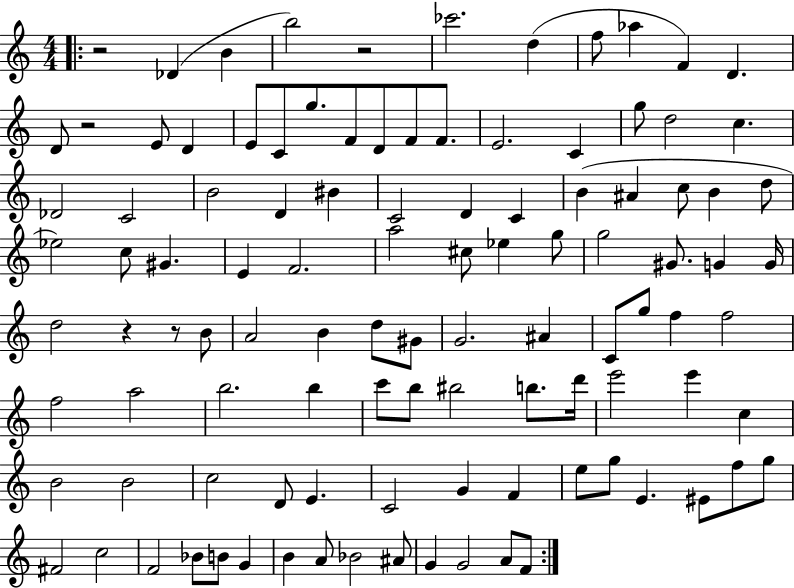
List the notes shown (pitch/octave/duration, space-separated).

R/h Db4/q B4/q B5/h R/h Cb6/h. D5/q F5/e Ab5/q F4/q D4/q. D4/e R/h E4/e D4/q E4/e C4/e G5/e. F4/e D4/e F4/e F4/e. E4/h. C4/q G5/e D5/h C5/q. Db4/h C4/h B4/h D4/q B#4/q C4/h D4/q C4/q B4/q A#4/q C5/e B4/q D5/e Eb5/h C5/e G#4/q. E4/q F4/h. A5/h C#5/e Eb5/q G5/e G5/h G#4/e. G4/q G4/s D5/h R/q R/e B4/e A4/h B4/q D5/e G#4/e G4/h. A#4/q C4/e G5/e F5/q F5/h F5/h A5/h B5/h. B5/q C6/e B5/e B#5/h B5/e. D6/s E6/h E6/q C5/q B4/h B4/h C5/h D4/e E4/q. C4/h G4/q F4/q E5/e G5/e E4/q. E#4/e F5/e G5/e F#4/h C5/h F4/h Bb4/e B4/e G4/q B4/q A4/e Bb4/h A#4/e G4/q G4/h A4/e F4/e